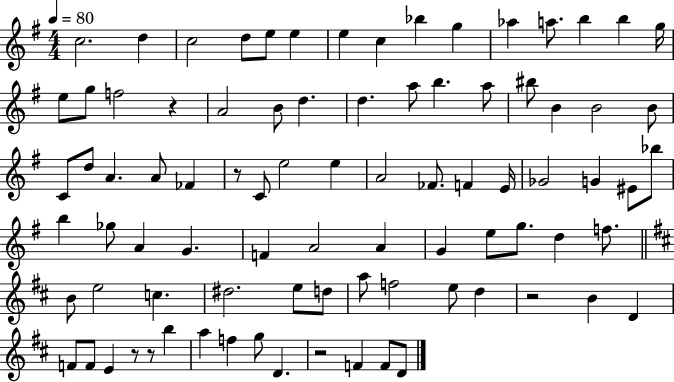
{
  \clef treble
  \numericTimeSignature
  \time 4/4
  \key g \major
  \tempo 4 = 80
  c''2. d''4 | c''2 d''8 e''8 e''4 | e''4 c''4 bes''4 g''4 | aes''4 a''8. b''4 b''4 g''16 | \break e''8 g''8 f''2 r4 | a'2 b'8 d''4. | d''4. a''8 b''4. a''8 | bis''8 b'4 b'2 b'8 | \break c'8 d''8 a'4. a'8 fes'4 | r8 c'8 e''2 e''4 | a'2 fes'8. f'4 e'16 | ges'2 g'4 eis'8 bes''8 | \break b''4 ges''8 a'4 g'4. | f'4 a'2 a'4 | g'4 e''8 g''8. d''4 f''8. | \bar "||" \break \key d \major b'8 e''2 c''4. | dis''2. e''8 d''8 | a''8 f''2 e''8 d''4 | r2 b'4 d'4 | \break f'8 f'8 e'4 r8 r8 b''4 | a''4 f''4 g''8 d'4. | r2 f'4 f'8 d'8 | \bar "|."
}